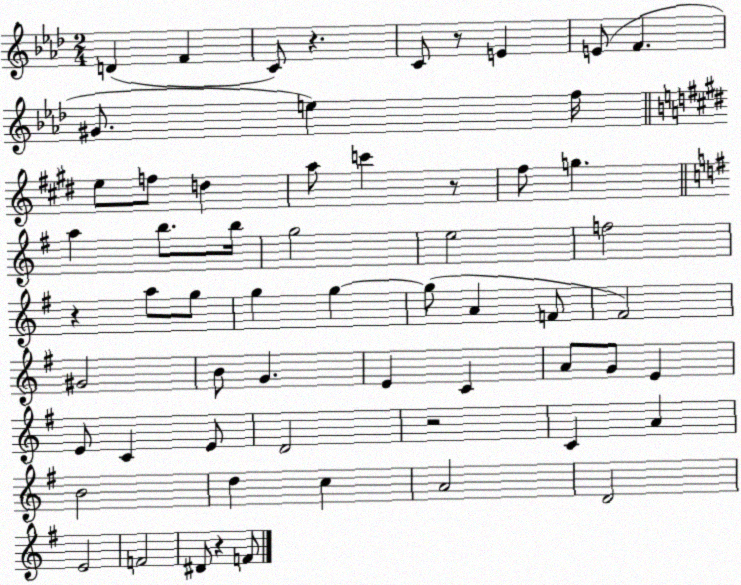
X:1
T:
M:2/4
L:1/8
K:Ab
(=D2 F2 | C) z3 | C z =E2 | (=E F3 |
^G3/2 =e2) f/2 ||
K:E
e =f =d2 | a =c'2 z | f =g3 ||
K:G
a2 b3/2 b/2 | g4 | e4 | =f4 |
z2 a g | g2 g2- | (g A2 =F | F4) |
^G4 | B G3 | E2 C2 | A G E2 |
E C2 E | D4 | z4 | C2 A2 |
B4 | d2 c2 | A4 | D4 |
E4 | =F4 | ^D z2 =F |]